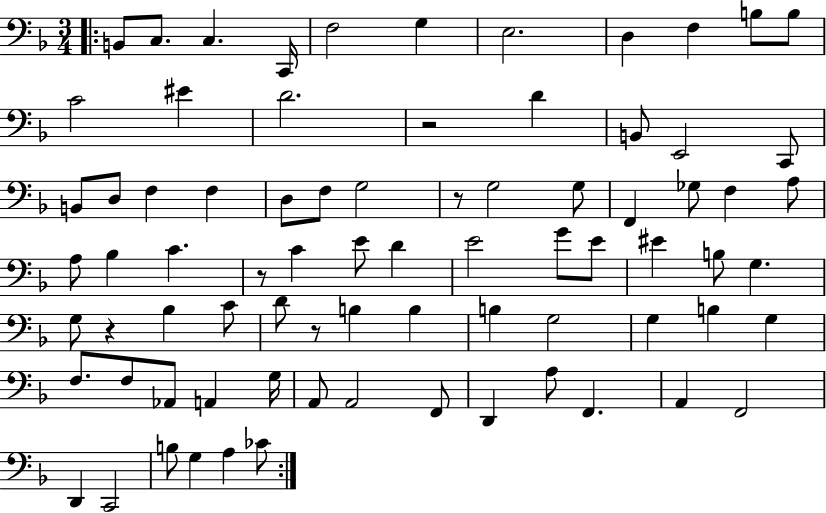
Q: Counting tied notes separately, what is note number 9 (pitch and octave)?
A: F3